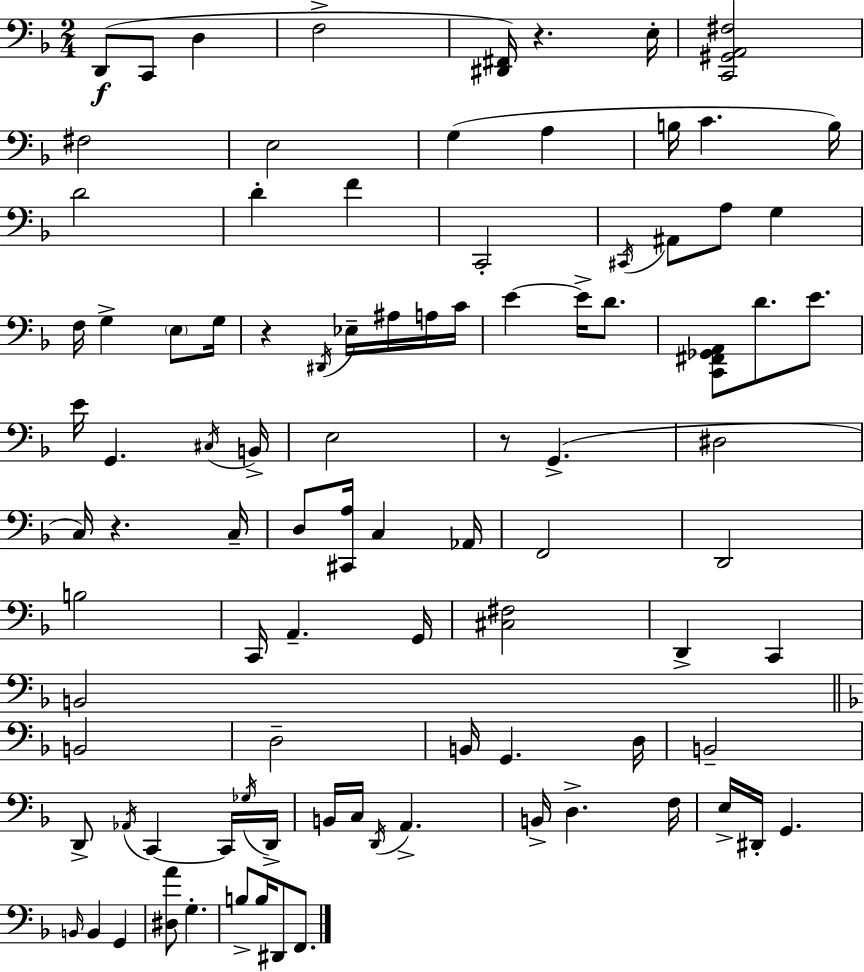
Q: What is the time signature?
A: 2/4